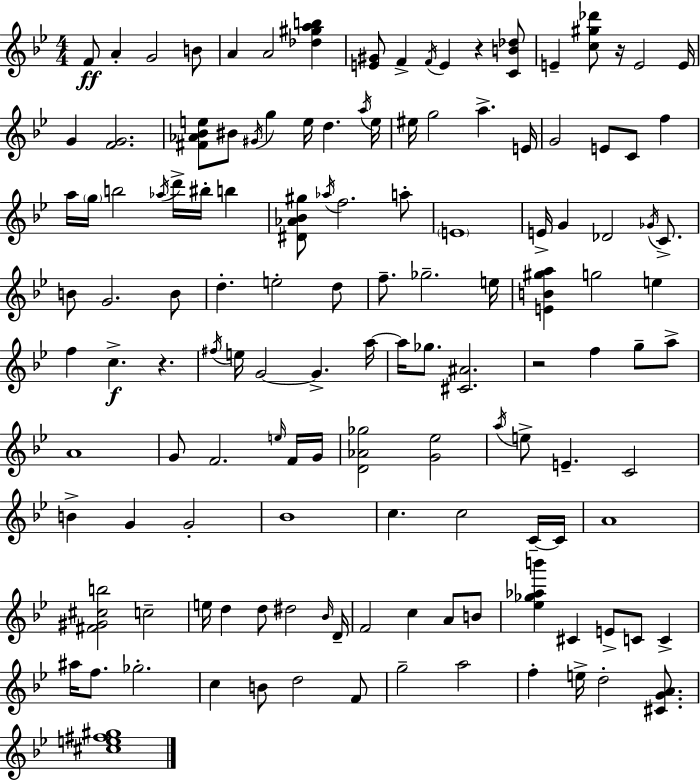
{
  \clef treble
  \numericTimeSignature
  \time 4/4
  \key bes \major
  f'8\ff a'4-. g'2 b'8 | a'4 a'2 <des'' gis'' a'' b''>4 | <e' gis'>8 f'4-> \acciaccatura { f'16 } e'4 r4 <c' b' des''>8 | e'4-- <c'' gis'' des'''>8 r16 e'2 e'16 | \break g'4 <f' g'>2. | <fis' aes' bes' e''>8 bis'8 \acciaccatura { gis'16 } g''4 e''16 d''4. \acciaccatura { a''16 } e''16 | eis''16 g''2 a''4.-> e'16 | g'2 e'8 c'8 f''4 | \break a''16 \parenthesize g''16 b''2 \acciaccatura { aes''16 } d'''16-> bis''16-. b''4 | <dis' aes' bes' gis''>8 \acciaccatura { aes''16 } f''2. a''8-. | \parenthesize e'1 | e'16-> g'4 des'2 \acciaccatura { ges'16 } c'8.-> | \break b'8 g'2. b'8 | d''4.-. e''2-. d''8 | f''8.-- ges''2.-- e''16 | <e' b' gis'' a''>4 g''2 e''4 | \break f''4 c''4.->\f r4. | \acciaccatura { fis''16 } e''16 g'2~ g'4.-> a''16~ | a''16 ges''8. <cis' ais'>2. | r2 f''4 g''8-- a''8-> | \break a'1 | g'8 f'2. \grace { e''16 } f'16 g'16 | <d' aes' ges''>2 <g' ees''>2 | \acciaccatura { a''16 } e''8-> e'4.-- c'2 | \break b'4-> g'4 g'2-. | bes'1 | c''4. c''2 c'16--~ c'16 | a'1 | \break <fis' gis' cis'' b''>2 c''2-- | e''16 d''4 d''8 dis''2 \grace { bes'16 } d'16-- | f'2 c''4 a'8 b'8 | <ees'' ges'' aes'' b'''>4 cis'4 e'8-> c'8 c'4-> | \break ais''16 f''8. ges''2.-. | c''4 b'8 d''2 f'8 | g''2-- a''2 | f''4-. e''16-> d''2-. <cis' g' a'>8. | \break <cis'' e'' fis'' gis''>1 | \bar "|."
}